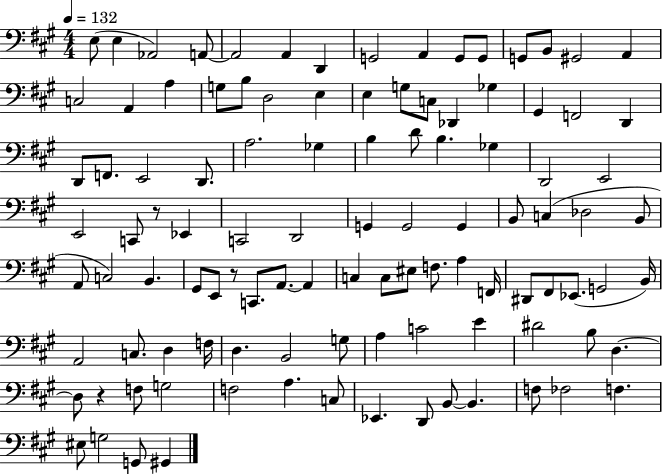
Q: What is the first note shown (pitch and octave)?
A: E3